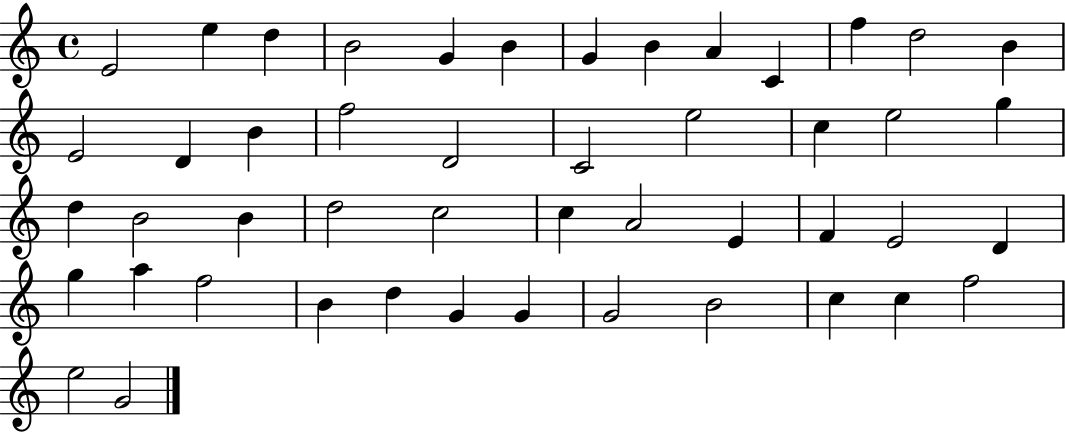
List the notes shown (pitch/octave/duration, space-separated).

E4/h E5/q D5/q B4/h G4/q B4/q G4/q B4/q A4/q C4/q F5/q D5/h B4/q E4/h D4/q B4/q F5/h D4/h C4/h E5/h C5/q E5/h G5/q D5/q B4/h B4/q D5/h C5/h C5/q A4/h E4/q F4/q E4/h D4/q G5/q A5/q F5/h B4/q D5/q G4/q G4/q G4/h B4/h C5/q C5/q F5/h E5/h G4/h